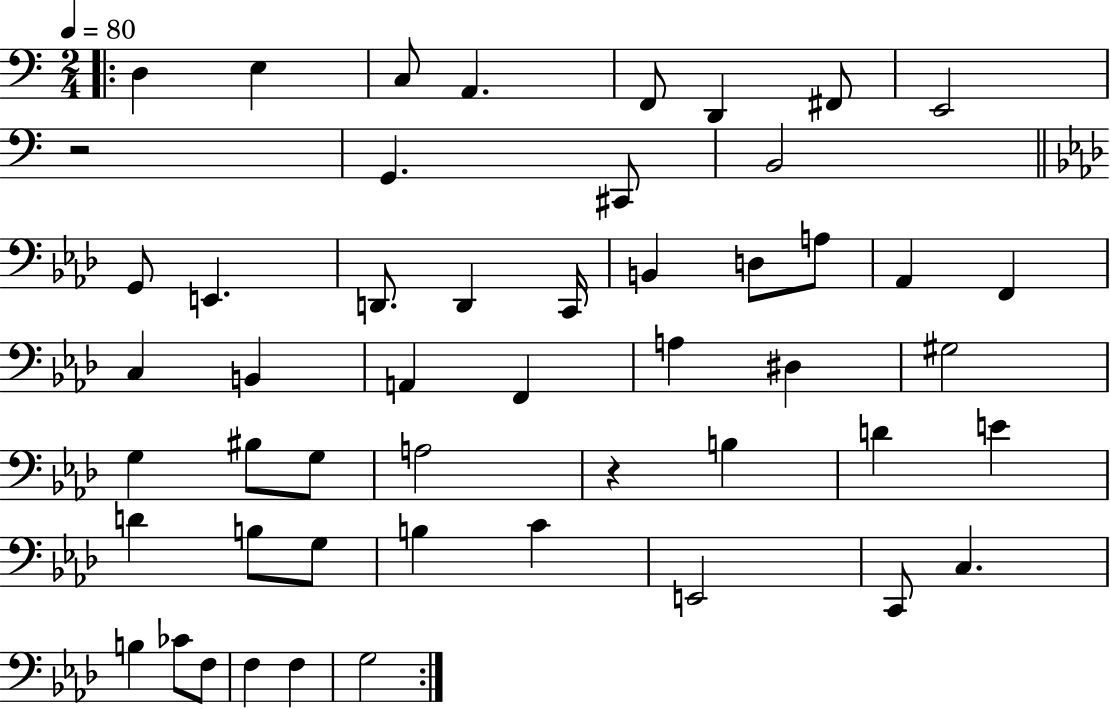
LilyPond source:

{
  \clef bass
  \numericTimeSignature
  \time 2/4
  \key c \major
  \tempo 4 = 80
  \repeat volta 2 { \bar ".|:" d4 e4 | c8 a,4. | f,8 d,4 fis,8 | e,2 | \break r2 | g,4. cis,8 | b,2 | \bar "||" \break \key f \minor g,8 e,4. | d,8. d,4 c,16 | b,4 d8 a8 | aes,4 f,4 | \break c4 b,4 | a,4 f,4 | a4 dis4 | gis2 | \break g4 bis8 g8 | a2 | r4 b4 | d'4 e'4 | \break d'4 b8 g8 | b4 c'4 | e,2 | c,8 c4. | \break b4 ces'8 f8 | f4 f4 | g2 | }
}